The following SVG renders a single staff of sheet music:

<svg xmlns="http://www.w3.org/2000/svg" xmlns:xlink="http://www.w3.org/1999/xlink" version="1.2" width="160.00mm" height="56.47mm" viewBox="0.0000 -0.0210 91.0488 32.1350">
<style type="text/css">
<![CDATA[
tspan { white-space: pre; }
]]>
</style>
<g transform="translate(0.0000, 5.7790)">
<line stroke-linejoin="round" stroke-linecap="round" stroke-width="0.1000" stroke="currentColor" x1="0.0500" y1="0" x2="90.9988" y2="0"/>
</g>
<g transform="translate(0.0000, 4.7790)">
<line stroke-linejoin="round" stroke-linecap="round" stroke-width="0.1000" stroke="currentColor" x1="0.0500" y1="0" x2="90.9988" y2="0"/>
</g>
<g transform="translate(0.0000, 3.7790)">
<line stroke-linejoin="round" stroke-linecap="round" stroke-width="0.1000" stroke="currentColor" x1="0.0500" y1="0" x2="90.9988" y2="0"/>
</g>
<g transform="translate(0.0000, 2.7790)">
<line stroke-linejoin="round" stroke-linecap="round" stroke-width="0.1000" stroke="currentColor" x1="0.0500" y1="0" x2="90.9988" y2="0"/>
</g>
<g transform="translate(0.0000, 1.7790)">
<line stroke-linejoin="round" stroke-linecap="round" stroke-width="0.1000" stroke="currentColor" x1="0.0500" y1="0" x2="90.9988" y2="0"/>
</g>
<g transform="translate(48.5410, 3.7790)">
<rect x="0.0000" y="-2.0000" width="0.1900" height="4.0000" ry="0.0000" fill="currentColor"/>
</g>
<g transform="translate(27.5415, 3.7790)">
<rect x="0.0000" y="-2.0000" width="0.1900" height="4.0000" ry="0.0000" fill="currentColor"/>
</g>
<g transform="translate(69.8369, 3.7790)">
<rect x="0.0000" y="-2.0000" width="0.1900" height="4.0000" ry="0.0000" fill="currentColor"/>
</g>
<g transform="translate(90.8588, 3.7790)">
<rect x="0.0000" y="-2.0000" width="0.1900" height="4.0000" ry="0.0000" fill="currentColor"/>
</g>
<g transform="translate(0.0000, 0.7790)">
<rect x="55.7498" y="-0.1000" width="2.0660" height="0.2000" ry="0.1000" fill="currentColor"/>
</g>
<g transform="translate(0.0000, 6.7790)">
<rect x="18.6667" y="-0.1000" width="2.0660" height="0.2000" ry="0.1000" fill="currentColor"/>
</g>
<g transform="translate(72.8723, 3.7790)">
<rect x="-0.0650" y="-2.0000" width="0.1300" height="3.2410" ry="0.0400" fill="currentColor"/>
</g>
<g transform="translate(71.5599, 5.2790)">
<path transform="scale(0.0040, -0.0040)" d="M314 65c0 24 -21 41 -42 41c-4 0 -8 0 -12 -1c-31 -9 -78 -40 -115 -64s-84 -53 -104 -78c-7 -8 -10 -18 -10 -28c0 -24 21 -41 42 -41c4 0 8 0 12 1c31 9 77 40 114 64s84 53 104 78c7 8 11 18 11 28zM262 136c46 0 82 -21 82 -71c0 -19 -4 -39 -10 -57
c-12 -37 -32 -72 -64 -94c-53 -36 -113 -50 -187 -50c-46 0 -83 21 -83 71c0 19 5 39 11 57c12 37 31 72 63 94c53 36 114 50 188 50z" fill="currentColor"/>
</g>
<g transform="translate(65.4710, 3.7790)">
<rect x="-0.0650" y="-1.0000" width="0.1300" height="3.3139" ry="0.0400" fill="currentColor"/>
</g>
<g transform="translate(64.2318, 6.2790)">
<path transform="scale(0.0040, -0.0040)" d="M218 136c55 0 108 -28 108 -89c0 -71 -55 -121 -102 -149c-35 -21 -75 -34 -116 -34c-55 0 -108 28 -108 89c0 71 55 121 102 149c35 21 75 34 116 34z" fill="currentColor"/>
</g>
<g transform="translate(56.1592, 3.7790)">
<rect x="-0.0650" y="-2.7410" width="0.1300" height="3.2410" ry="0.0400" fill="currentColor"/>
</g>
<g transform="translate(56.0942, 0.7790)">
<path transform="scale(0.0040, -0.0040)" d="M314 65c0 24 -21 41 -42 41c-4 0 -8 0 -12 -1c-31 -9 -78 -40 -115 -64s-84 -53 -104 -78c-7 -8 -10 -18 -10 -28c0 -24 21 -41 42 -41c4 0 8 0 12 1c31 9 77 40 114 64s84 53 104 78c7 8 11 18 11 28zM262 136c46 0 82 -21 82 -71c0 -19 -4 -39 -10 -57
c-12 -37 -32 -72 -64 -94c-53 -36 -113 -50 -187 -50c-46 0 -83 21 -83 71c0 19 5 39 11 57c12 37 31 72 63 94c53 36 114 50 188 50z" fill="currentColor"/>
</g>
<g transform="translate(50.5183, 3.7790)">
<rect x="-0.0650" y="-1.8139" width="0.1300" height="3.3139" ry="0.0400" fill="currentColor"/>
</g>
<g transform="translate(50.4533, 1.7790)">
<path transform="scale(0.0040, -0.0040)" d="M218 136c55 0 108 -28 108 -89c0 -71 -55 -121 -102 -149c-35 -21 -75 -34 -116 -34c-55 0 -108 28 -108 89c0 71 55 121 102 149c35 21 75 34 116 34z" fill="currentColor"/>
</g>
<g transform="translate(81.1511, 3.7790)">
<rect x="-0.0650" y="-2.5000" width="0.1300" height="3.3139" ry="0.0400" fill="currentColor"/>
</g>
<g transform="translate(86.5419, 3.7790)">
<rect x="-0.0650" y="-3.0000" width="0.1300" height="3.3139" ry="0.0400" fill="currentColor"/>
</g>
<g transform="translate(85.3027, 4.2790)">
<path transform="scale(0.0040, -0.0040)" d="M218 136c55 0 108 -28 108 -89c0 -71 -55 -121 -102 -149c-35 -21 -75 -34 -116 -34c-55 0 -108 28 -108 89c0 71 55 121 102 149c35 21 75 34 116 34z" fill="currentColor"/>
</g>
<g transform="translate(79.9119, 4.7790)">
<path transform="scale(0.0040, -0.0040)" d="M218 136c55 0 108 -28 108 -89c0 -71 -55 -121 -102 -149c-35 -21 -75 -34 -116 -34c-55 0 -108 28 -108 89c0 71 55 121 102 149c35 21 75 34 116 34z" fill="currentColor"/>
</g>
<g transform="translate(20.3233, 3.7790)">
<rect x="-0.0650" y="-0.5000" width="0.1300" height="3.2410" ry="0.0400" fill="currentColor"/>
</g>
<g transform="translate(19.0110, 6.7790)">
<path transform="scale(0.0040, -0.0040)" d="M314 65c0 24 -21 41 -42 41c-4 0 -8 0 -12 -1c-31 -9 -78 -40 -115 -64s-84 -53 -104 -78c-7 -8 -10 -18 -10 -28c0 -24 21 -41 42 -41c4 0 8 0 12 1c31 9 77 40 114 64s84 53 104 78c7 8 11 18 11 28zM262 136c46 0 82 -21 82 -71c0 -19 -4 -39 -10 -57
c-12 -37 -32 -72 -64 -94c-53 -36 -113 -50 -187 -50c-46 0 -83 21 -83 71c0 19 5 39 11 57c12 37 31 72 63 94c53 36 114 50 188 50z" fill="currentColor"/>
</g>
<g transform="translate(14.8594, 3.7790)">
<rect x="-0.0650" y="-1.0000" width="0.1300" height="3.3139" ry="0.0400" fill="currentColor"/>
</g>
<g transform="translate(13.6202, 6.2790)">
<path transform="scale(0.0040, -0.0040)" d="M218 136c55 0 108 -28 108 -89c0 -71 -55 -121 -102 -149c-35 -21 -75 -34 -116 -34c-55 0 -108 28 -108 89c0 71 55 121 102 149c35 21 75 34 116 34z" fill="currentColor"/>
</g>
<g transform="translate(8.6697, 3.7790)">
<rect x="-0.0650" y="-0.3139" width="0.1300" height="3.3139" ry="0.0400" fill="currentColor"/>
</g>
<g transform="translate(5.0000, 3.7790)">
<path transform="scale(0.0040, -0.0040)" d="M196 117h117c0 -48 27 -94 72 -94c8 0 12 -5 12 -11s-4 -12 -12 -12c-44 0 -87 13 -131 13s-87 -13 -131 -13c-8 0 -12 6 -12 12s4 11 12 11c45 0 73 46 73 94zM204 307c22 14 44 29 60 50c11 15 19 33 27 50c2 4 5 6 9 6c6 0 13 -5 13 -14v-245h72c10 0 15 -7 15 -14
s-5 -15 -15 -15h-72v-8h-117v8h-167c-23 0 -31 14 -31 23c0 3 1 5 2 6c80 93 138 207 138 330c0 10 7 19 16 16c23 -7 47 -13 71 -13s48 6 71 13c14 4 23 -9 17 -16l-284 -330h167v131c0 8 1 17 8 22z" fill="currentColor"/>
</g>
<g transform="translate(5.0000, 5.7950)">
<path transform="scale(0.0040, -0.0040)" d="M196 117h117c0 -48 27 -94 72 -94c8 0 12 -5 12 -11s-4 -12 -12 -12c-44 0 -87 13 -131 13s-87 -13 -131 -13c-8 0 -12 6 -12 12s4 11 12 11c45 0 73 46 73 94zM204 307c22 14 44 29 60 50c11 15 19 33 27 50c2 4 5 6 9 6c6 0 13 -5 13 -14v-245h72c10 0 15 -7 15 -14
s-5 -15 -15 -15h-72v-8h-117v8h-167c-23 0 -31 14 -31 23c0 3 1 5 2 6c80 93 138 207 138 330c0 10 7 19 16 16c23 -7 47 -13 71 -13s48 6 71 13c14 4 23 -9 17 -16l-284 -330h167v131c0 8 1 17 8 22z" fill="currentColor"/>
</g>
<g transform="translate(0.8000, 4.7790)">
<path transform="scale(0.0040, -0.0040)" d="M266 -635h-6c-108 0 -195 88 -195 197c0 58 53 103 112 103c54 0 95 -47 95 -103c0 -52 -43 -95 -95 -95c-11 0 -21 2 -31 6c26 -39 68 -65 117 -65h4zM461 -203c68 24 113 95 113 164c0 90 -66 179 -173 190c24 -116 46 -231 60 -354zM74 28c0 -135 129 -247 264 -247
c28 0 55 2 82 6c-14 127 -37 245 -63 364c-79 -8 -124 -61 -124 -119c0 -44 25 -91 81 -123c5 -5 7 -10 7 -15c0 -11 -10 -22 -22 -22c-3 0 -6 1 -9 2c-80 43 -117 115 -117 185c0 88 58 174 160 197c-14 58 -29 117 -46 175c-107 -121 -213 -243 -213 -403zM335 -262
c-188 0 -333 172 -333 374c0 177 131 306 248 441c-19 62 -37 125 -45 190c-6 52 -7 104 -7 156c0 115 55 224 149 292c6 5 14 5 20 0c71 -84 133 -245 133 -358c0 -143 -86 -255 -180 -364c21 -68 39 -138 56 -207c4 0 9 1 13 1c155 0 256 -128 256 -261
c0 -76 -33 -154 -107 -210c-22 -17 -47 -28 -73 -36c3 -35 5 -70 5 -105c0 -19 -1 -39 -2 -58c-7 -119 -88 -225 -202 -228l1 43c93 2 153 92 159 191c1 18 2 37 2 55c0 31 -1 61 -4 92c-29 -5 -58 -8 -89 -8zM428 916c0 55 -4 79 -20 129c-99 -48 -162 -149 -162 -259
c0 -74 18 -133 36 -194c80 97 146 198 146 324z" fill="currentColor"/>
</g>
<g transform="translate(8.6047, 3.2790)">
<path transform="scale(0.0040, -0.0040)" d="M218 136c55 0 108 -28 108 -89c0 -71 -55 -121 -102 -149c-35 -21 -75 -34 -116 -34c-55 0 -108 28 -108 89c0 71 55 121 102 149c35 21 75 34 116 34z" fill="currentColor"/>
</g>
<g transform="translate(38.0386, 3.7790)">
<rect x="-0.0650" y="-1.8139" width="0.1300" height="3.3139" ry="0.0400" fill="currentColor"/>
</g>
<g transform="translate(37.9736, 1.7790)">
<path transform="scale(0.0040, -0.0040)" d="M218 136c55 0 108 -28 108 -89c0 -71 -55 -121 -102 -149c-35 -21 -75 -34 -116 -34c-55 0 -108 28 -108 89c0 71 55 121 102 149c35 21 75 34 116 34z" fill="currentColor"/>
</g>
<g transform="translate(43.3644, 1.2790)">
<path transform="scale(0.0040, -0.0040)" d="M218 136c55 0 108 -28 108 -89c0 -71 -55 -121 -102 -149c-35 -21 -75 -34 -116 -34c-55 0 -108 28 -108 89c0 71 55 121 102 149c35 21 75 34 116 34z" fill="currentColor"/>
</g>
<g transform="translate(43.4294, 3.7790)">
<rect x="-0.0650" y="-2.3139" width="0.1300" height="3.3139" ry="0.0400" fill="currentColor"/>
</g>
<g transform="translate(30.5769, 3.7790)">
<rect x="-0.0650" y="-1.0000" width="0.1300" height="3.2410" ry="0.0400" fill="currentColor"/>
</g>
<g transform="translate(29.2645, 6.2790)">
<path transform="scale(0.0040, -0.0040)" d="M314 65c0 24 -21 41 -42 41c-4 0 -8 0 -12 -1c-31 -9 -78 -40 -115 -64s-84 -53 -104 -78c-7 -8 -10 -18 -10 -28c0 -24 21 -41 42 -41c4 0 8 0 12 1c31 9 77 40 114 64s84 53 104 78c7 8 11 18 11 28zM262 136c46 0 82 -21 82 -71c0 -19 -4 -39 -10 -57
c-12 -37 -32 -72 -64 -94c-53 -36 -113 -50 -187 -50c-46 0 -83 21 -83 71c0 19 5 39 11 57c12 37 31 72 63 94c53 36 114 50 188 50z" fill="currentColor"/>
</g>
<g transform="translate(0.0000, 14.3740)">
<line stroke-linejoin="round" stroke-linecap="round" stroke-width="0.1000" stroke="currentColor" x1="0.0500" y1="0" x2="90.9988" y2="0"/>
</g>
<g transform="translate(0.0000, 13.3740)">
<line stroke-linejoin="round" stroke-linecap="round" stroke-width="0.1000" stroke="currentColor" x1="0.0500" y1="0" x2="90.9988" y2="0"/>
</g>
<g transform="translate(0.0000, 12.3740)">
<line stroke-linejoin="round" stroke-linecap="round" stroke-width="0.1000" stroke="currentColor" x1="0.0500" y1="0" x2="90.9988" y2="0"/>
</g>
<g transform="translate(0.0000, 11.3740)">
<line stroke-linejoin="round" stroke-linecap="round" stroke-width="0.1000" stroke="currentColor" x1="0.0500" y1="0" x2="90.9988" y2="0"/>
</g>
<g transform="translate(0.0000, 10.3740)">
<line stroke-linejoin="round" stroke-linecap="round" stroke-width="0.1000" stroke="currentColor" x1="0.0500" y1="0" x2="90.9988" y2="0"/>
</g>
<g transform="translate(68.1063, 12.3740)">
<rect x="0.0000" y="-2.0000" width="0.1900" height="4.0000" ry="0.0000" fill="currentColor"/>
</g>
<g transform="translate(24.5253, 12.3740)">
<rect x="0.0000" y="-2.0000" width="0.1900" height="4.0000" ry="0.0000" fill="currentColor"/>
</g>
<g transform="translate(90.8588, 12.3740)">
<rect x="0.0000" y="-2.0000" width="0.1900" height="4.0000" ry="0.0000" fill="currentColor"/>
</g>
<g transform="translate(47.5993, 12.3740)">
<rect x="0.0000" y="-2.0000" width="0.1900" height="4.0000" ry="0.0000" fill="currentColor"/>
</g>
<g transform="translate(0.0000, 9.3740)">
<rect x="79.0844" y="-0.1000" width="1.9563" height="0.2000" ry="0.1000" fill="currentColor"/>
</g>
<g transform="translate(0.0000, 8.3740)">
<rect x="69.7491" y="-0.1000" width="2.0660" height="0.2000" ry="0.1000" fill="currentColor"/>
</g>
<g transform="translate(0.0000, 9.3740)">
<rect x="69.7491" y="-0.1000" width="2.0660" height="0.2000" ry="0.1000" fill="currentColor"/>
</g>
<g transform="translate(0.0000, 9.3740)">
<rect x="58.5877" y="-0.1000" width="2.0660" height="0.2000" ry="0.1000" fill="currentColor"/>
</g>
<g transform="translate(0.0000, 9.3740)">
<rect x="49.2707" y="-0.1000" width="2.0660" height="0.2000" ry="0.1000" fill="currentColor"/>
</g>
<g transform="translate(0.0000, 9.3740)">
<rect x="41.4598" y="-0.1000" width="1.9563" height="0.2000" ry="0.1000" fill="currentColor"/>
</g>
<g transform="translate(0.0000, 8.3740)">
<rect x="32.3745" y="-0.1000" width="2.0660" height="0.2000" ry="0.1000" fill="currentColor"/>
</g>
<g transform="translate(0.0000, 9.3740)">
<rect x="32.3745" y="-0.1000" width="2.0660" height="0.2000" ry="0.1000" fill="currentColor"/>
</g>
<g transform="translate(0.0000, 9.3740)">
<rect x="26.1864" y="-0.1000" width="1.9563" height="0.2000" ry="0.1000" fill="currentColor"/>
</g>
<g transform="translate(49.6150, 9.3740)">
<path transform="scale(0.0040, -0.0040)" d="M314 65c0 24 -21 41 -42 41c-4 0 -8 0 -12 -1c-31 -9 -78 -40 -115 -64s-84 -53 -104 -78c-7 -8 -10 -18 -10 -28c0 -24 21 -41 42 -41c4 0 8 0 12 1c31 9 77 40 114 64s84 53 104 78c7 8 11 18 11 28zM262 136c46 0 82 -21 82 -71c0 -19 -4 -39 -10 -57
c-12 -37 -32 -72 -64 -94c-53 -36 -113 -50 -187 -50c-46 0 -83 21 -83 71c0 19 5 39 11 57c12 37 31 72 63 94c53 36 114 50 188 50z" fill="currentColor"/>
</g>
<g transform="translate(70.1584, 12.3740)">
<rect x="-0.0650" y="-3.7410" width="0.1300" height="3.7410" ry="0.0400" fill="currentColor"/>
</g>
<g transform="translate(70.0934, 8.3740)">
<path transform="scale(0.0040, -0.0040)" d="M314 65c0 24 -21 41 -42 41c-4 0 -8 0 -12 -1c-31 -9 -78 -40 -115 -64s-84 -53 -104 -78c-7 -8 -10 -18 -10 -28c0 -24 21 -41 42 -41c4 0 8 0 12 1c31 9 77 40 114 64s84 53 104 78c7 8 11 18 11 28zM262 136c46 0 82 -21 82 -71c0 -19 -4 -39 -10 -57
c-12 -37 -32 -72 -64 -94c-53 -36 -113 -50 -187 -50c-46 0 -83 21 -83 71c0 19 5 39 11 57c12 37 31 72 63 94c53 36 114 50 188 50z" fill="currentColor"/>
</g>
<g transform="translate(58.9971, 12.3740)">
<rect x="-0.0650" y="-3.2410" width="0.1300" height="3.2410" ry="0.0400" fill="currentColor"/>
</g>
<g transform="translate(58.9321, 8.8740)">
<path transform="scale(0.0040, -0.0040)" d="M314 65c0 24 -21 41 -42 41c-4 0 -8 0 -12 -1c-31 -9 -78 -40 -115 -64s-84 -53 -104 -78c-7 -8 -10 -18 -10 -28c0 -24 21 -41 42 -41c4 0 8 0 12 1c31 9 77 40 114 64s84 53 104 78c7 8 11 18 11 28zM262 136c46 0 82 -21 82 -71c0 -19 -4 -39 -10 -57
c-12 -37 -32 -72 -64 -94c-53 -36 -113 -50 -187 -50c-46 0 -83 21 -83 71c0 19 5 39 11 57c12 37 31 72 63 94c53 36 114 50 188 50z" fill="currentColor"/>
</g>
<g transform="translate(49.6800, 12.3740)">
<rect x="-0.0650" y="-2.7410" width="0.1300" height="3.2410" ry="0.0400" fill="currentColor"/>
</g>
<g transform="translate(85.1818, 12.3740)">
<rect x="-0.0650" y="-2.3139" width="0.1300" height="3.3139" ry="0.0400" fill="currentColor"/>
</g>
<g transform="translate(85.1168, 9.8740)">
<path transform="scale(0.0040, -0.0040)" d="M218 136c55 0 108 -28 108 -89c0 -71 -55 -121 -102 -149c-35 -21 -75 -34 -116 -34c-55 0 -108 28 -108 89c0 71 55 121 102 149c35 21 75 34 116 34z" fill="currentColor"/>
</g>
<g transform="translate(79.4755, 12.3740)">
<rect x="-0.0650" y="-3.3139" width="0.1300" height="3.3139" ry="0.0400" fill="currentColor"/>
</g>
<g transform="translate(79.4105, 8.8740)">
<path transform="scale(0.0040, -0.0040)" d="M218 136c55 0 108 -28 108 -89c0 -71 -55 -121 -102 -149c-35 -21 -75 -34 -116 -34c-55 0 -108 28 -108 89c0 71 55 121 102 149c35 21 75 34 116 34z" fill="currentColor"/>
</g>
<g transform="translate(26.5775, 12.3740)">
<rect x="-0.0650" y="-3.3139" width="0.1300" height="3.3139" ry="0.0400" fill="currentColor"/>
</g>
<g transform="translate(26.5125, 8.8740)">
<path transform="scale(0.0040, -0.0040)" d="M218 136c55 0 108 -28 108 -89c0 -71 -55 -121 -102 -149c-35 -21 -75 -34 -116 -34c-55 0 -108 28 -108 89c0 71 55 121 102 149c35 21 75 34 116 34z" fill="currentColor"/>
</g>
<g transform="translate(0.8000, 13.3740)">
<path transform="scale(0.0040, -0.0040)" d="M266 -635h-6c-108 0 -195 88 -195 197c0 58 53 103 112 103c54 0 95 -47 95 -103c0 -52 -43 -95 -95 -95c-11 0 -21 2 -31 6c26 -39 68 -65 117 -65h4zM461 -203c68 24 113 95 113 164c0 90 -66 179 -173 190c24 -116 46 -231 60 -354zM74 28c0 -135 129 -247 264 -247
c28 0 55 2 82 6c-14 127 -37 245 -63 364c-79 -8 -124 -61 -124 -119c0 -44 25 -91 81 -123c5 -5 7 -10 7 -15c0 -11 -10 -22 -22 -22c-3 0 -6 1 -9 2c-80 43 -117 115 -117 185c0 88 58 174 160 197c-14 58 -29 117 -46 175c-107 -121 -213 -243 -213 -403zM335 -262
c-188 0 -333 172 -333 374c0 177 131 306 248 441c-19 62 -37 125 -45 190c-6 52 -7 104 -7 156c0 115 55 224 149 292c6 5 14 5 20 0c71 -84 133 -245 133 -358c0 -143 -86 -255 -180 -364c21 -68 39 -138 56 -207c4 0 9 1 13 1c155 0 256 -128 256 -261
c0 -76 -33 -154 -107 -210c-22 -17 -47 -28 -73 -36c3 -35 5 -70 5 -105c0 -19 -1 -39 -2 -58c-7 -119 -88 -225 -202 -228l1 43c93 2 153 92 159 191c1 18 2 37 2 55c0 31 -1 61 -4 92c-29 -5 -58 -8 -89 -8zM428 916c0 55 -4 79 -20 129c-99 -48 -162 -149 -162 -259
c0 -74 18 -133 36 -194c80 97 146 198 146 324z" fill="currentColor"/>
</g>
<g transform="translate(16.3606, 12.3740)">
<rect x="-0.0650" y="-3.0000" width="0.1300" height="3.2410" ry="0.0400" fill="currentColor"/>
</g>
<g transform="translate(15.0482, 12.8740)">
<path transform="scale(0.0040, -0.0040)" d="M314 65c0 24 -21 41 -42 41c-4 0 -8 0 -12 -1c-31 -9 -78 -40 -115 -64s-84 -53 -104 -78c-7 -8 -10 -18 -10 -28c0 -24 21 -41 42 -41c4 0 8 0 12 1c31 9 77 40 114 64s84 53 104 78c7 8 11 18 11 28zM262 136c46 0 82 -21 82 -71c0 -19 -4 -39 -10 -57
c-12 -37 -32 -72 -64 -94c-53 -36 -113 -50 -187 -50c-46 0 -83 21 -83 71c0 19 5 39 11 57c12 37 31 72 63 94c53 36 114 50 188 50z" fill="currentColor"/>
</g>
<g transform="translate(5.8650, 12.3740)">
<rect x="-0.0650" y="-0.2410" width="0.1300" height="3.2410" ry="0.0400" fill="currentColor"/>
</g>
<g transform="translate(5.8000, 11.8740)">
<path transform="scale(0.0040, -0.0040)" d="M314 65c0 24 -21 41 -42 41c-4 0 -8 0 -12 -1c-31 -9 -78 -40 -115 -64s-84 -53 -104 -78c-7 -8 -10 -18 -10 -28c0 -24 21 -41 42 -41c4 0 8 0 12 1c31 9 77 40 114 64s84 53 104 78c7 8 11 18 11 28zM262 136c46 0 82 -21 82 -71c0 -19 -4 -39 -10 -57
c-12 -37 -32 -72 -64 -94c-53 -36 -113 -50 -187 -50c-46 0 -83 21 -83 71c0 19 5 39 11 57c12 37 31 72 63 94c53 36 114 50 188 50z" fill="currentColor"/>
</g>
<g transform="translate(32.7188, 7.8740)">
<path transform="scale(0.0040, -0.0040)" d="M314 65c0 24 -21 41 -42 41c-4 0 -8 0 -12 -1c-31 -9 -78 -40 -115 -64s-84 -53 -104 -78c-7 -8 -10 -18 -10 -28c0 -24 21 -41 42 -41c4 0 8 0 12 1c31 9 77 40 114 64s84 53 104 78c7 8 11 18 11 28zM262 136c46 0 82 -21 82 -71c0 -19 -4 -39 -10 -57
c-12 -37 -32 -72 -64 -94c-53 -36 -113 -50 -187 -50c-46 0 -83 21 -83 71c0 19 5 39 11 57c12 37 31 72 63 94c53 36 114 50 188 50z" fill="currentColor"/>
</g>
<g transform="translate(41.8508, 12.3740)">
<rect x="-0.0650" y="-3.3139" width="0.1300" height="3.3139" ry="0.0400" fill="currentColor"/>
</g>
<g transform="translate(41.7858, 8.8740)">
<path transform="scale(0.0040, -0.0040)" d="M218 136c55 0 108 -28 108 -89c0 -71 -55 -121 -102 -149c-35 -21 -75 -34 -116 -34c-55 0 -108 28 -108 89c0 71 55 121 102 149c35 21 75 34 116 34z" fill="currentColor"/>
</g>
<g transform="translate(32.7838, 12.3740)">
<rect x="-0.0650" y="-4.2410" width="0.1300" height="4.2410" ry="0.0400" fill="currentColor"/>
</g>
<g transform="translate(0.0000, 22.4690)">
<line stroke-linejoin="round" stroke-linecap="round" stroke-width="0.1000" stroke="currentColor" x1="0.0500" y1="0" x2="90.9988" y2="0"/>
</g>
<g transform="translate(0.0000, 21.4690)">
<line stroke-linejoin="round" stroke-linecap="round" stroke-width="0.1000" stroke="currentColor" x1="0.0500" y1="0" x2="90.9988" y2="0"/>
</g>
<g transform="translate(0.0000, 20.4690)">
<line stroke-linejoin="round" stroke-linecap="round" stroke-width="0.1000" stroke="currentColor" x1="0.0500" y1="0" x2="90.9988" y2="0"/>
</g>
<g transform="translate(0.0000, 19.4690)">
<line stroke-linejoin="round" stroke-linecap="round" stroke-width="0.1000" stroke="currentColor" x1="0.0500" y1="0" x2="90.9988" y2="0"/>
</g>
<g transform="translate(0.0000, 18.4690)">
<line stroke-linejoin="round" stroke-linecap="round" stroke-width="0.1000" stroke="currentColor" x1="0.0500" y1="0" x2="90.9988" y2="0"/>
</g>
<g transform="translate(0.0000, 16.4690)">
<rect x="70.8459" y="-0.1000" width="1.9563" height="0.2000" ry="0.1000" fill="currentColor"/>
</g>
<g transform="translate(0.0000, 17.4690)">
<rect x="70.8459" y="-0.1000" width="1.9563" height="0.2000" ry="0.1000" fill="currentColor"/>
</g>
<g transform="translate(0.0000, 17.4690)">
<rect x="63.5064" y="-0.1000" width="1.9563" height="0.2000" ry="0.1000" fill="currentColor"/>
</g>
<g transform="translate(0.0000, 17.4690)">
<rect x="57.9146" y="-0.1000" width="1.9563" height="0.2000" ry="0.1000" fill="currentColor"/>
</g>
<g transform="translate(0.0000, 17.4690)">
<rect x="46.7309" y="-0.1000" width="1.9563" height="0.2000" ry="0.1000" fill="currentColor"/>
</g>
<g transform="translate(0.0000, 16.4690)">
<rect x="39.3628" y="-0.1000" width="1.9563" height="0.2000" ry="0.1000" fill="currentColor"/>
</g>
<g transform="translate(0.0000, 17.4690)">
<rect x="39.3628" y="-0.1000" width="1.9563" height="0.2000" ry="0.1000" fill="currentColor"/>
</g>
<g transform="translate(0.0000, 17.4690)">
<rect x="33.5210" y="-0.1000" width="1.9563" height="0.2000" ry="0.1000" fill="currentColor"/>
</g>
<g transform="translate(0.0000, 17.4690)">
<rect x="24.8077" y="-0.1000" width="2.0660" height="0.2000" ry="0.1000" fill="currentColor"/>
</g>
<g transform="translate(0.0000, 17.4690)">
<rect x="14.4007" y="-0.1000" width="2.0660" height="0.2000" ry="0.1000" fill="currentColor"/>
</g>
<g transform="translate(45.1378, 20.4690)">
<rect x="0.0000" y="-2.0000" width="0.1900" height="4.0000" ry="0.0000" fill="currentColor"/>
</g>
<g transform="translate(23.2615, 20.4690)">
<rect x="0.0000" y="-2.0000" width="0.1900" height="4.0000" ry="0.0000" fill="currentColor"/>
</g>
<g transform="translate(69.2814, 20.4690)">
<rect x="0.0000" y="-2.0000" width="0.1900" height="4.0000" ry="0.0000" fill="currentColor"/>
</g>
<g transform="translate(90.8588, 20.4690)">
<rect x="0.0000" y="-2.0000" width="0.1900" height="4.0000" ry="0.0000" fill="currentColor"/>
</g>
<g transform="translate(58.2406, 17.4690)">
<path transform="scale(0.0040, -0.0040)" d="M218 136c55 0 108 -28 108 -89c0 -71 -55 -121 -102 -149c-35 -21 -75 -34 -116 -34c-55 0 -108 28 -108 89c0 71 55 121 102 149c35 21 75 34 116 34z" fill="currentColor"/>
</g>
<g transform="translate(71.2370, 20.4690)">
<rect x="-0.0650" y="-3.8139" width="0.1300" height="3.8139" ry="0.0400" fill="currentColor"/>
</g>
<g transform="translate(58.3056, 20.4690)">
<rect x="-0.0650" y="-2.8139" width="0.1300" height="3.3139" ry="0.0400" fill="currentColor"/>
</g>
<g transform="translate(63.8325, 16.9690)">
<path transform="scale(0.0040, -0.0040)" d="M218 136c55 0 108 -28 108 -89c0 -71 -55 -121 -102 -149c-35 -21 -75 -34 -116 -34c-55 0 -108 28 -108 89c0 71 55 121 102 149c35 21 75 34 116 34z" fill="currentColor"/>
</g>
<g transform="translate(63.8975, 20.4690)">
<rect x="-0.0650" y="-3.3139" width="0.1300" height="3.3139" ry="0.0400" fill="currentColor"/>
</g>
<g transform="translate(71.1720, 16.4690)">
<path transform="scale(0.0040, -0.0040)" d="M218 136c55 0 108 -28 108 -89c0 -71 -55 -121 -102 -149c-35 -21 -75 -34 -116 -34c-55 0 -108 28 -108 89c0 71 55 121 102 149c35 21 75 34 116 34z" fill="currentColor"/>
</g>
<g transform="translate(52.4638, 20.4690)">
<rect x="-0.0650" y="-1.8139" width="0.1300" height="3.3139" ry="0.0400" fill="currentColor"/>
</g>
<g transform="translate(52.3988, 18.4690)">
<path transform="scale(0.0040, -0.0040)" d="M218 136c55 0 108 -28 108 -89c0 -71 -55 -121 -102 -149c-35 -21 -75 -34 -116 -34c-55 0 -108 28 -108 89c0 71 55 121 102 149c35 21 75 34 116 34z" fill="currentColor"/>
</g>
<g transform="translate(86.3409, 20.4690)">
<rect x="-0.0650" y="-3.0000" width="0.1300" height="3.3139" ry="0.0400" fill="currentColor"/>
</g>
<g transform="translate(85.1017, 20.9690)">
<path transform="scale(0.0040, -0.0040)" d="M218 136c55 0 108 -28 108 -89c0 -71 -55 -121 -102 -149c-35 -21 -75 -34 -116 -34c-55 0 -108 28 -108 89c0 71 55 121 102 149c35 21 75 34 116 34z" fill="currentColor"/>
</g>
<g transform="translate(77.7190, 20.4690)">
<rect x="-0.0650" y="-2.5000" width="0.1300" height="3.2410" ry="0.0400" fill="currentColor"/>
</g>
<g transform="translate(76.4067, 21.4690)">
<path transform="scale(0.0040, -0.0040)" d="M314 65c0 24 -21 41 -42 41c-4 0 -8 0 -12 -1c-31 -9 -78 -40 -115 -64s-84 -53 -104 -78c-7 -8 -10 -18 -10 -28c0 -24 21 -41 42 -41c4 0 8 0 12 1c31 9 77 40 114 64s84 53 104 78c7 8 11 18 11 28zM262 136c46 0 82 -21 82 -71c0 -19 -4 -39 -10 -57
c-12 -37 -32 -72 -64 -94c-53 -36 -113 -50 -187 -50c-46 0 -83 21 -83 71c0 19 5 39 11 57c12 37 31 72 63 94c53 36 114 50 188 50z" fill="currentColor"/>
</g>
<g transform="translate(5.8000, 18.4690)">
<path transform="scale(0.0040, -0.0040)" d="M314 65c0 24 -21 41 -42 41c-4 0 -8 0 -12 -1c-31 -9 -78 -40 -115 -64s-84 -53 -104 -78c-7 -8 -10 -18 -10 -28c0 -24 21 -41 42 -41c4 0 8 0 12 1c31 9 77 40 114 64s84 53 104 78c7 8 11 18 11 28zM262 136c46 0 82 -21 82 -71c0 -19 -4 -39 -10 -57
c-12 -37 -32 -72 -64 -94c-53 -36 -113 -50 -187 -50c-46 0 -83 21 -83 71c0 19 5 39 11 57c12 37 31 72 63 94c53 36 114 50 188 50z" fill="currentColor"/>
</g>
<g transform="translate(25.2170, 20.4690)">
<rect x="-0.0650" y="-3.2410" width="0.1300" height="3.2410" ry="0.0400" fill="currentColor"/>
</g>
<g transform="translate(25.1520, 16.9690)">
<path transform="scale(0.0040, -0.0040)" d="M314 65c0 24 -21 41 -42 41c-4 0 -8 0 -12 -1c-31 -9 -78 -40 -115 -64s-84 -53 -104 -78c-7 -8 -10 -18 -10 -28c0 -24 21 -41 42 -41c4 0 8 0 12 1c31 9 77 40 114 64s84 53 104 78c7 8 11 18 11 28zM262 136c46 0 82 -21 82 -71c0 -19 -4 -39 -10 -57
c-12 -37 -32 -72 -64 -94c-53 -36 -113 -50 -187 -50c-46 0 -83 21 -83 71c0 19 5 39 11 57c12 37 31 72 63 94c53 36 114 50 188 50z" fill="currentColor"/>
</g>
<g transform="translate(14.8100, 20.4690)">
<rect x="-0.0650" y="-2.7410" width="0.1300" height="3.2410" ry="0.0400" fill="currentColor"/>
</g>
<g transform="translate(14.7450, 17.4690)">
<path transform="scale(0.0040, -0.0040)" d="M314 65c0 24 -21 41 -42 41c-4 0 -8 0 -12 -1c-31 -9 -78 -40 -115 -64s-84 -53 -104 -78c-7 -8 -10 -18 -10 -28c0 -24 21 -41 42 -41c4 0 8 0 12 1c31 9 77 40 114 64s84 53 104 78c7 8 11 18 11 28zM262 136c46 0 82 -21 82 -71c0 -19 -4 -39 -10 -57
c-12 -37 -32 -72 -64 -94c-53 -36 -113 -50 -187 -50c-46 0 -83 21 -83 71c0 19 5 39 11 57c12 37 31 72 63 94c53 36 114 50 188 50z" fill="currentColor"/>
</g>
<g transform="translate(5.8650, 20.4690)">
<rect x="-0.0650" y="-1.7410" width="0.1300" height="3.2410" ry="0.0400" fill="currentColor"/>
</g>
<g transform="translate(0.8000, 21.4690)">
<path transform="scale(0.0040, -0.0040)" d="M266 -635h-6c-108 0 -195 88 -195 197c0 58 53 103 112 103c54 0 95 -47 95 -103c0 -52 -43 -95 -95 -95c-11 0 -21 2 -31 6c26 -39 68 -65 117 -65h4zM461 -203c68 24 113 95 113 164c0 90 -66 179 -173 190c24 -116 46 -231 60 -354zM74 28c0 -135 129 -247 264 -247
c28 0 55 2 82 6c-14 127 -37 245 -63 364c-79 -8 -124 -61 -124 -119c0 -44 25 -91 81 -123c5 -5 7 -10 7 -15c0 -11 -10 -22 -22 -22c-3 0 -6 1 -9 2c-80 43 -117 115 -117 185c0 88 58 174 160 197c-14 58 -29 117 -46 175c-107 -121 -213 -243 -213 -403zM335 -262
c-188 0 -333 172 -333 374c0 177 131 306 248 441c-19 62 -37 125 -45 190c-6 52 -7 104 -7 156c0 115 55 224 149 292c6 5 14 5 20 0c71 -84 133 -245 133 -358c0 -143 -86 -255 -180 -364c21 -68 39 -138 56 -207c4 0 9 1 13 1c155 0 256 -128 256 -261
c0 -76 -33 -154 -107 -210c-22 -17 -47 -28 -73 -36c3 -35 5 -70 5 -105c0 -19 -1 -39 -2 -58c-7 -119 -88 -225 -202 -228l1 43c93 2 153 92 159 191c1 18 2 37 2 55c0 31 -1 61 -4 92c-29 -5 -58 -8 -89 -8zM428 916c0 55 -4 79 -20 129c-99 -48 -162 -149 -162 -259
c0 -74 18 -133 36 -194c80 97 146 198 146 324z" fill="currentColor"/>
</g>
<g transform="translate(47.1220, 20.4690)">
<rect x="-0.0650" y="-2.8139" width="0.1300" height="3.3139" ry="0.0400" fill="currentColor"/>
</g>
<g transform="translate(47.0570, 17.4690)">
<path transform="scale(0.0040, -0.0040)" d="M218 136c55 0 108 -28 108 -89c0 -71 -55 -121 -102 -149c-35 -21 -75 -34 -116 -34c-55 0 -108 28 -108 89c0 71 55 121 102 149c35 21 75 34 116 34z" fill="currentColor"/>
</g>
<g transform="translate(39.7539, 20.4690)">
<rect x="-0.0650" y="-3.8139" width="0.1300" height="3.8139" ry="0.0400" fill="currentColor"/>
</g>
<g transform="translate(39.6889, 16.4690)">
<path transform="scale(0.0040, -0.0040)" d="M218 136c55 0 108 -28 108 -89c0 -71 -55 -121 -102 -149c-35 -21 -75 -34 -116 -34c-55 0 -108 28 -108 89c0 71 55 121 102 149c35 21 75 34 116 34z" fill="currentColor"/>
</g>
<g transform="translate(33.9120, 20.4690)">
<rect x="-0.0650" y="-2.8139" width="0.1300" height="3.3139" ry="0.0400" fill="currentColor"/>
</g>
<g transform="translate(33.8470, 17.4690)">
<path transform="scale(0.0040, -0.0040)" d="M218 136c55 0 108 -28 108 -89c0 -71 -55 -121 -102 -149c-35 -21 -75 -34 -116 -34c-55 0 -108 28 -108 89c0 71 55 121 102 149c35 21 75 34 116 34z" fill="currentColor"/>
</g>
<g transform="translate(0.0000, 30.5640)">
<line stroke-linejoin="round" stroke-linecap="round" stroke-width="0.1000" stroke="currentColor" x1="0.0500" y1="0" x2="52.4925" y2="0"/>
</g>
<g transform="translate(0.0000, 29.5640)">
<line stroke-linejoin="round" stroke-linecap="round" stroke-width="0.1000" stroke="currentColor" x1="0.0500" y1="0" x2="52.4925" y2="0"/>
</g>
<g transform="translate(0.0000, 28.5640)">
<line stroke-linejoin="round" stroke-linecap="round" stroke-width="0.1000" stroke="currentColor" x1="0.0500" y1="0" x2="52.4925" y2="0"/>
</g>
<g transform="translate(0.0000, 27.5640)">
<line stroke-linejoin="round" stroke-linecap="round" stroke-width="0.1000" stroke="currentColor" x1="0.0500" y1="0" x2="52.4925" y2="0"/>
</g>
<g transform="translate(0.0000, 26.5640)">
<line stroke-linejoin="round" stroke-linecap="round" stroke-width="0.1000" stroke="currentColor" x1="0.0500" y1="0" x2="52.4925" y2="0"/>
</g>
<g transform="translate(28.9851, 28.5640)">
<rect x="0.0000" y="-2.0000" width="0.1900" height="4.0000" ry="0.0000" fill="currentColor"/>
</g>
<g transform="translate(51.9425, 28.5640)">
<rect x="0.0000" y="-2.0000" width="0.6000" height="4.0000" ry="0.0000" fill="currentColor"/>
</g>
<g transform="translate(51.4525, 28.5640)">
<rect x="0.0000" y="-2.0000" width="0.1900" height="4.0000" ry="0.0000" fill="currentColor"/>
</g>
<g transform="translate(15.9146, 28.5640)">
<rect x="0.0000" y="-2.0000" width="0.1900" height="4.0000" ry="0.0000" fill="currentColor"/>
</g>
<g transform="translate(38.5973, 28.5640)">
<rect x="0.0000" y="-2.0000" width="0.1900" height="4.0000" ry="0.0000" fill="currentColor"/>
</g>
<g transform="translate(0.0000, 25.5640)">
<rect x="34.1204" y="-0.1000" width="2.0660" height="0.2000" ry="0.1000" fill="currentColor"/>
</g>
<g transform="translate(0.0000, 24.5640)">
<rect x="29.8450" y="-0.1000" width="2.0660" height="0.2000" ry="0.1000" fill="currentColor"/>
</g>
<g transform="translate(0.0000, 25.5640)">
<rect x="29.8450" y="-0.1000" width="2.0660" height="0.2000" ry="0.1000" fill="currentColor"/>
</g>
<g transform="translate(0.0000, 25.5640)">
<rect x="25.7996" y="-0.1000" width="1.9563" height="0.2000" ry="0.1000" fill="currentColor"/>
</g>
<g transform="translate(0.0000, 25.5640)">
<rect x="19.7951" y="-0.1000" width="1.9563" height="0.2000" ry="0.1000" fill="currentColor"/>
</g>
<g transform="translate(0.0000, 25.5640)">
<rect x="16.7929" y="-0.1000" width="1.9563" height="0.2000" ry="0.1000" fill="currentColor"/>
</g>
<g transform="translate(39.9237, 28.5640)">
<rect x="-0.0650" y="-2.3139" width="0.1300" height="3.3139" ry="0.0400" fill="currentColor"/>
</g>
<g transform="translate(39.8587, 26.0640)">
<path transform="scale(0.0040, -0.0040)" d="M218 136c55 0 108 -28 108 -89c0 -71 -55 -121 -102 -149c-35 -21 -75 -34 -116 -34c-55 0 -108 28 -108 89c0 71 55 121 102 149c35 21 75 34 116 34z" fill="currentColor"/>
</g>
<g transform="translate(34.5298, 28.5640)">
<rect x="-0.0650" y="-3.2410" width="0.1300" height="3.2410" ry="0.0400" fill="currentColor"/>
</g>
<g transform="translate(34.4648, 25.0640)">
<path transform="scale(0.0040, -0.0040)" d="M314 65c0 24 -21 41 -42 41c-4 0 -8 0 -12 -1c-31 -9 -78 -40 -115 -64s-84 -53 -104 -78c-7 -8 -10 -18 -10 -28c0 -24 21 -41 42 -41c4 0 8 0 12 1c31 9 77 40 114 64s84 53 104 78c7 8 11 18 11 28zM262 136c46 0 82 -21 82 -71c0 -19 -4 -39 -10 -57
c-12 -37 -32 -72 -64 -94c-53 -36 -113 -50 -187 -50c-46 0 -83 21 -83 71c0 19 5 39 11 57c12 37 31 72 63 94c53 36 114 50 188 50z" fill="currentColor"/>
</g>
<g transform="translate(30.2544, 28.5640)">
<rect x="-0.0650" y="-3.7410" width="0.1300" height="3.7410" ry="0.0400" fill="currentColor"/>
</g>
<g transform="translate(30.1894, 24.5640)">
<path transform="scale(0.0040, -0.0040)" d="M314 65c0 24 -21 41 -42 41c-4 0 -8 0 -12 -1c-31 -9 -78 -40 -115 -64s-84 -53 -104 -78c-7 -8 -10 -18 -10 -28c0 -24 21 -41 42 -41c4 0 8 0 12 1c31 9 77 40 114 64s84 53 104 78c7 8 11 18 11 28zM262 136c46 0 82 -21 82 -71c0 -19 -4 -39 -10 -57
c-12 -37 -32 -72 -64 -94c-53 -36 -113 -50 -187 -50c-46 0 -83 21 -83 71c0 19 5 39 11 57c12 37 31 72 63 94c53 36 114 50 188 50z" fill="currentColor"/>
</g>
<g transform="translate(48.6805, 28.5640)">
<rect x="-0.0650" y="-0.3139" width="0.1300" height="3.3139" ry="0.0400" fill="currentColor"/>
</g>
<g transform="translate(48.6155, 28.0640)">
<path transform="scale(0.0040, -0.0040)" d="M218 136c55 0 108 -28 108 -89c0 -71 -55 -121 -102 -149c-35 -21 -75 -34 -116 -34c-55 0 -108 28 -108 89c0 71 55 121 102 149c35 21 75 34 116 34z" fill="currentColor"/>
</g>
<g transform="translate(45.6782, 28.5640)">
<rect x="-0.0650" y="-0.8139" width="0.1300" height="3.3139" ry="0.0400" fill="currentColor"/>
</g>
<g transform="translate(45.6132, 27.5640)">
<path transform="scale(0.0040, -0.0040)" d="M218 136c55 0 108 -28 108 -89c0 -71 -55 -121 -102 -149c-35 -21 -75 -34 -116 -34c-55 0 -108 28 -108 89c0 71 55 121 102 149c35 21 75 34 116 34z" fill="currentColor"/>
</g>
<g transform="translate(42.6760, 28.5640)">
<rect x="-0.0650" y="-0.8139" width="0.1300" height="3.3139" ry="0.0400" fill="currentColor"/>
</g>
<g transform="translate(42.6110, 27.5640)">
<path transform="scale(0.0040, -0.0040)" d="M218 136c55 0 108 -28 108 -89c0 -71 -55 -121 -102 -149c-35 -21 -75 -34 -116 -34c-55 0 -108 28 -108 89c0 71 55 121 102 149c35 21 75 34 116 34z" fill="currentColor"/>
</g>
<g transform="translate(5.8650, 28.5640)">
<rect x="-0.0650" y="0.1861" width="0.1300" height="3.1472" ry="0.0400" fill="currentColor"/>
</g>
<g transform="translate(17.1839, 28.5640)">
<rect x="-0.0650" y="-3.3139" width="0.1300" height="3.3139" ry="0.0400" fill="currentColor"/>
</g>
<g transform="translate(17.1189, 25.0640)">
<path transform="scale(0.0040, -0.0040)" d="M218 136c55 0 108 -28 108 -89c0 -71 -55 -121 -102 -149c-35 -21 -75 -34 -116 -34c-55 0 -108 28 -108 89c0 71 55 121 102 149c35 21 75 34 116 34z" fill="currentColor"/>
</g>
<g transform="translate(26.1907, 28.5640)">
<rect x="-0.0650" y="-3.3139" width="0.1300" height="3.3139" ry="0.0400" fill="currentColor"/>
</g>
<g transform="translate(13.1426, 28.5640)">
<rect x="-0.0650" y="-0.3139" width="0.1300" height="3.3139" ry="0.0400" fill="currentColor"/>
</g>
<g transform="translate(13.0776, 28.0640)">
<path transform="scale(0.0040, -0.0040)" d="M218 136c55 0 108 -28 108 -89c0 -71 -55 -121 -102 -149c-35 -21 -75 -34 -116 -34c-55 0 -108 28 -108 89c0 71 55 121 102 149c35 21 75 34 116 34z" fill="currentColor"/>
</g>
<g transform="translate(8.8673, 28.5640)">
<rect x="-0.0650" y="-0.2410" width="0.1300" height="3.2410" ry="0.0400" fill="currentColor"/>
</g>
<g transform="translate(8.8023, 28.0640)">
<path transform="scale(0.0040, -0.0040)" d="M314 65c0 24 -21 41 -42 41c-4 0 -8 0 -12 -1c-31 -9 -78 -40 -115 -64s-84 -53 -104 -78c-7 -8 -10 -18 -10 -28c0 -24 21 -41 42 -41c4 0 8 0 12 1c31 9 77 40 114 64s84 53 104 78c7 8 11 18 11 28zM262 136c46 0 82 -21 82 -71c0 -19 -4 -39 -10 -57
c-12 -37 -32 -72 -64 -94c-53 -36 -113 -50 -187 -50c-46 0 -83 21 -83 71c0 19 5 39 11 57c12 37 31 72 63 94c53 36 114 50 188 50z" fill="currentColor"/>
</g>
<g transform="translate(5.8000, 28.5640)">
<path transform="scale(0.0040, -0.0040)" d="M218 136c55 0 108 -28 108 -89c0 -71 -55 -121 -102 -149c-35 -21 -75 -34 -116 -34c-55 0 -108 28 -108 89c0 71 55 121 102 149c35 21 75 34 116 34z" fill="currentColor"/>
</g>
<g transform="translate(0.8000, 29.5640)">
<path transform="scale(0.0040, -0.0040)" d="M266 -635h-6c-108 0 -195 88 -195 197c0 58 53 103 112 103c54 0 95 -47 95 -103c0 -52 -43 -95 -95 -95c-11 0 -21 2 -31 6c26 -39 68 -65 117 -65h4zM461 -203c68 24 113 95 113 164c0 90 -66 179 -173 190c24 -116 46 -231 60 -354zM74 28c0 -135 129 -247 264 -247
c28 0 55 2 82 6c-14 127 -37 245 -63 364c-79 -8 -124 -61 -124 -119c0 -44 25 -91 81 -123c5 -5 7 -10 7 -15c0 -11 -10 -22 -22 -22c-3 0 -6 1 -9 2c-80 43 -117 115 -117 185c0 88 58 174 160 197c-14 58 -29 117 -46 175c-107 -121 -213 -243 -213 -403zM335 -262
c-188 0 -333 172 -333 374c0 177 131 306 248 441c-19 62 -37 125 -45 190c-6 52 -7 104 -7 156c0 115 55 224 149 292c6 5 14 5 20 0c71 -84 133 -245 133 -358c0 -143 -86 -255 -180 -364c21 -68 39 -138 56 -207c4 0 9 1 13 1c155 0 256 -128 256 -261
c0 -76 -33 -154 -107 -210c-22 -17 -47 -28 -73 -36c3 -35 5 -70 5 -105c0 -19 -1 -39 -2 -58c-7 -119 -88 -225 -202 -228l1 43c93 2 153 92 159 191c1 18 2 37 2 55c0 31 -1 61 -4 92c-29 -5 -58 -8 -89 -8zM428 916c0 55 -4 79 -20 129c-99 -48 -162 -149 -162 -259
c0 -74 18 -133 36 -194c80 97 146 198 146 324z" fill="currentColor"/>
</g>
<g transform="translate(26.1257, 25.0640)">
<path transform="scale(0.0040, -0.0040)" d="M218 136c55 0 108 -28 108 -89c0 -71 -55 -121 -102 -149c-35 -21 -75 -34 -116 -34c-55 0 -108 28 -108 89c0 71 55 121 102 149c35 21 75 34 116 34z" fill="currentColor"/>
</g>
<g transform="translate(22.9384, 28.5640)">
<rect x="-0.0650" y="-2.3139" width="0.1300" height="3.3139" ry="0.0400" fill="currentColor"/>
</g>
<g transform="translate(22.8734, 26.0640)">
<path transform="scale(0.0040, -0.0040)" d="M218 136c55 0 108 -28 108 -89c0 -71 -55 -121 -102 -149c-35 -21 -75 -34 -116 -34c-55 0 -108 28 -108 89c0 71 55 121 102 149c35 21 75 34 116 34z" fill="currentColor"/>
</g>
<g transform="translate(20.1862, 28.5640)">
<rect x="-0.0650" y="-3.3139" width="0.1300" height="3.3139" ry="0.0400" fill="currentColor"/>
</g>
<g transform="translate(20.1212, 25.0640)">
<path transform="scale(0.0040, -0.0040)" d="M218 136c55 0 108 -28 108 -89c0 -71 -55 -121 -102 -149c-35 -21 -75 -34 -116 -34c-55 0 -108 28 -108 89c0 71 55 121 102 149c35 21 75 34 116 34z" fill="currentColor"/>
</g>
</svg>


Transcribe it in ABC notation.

X:1
T:
M:4/4
L:1/8
K:C
c2 D2 C4 | D4 f2 g2 | f2 a4 D2 | F4 G2 A2 |
c4 A4 | b2 d'4 b2 | a4 b4 | c'4 b2 g2 |
f4 a4 | b4 a2 c'2 | a2 f2 a2 b2 | c'2 G4 A2 |
B2 c4 c2 | b2 b2 g2 b2 | c'4 b4 | g2 d2 d2 c2 |]